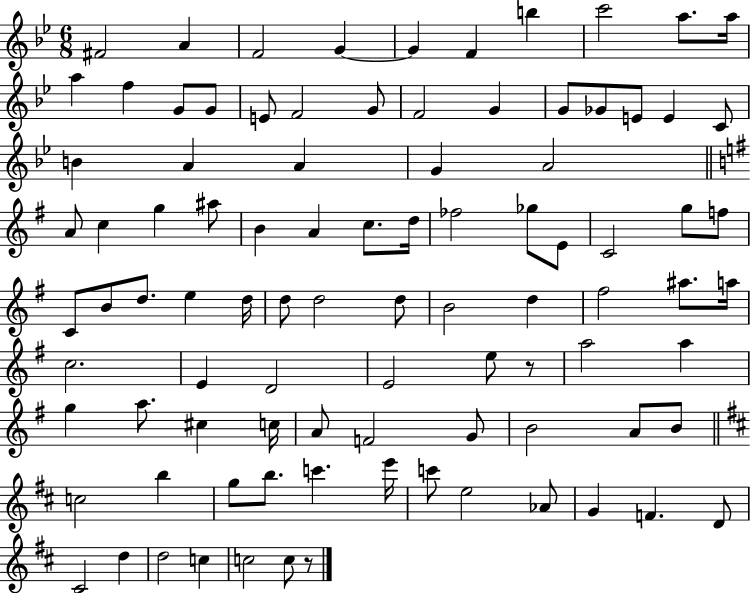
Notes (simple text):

F#4/h A4/q F4/h G4/q G4/q F4/q B5/q C6/h A5/e. A5/s A5/q F5/q G4/e G4/e E4/e F4/h G4/e F4/h G4/q G4/e Gb4/e E4/e E4/q C4/e B4/q A4/q A4/q G4/q A4/h A4/e C5/q G5/q A#5/e B4/q A4/q C5/e. D5/s Fb5/h Gb5/e E4/e C4/h G5/e F5/e C4/e B4/e D5/e. E5/q D5/s D5/e D5/h D5/e B4/h D5/q F#5/h A#5/e. A5/s C5/h. E4/q D4/h E4/h E5/e R/e A5/h A5/q G5/q A5/e. C#5/q C5/s A4/e F4/h G4/e B4/h A4/e B4/e C5/h B5/q G5/e B5/e. C6/q. E6/s C6/e E5/h Ab4/e G4/q F4/q. D4/e C#4/h D5/q D5/h C5/q C5/h C5/e R/e